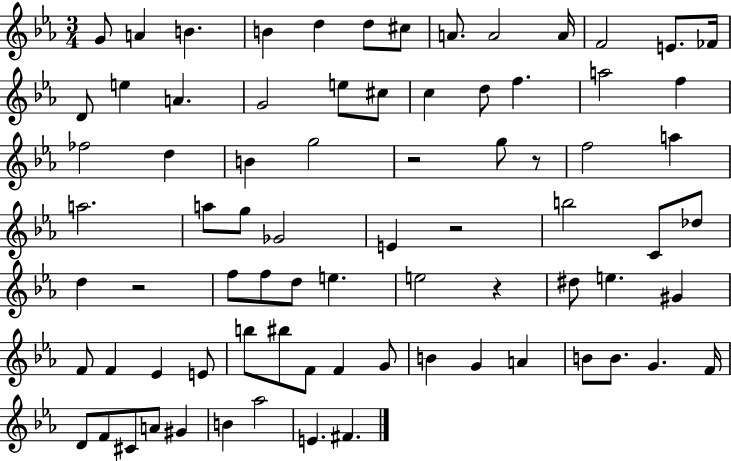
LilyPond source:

{
  \clef treble
  \numericTimeSignature
  \time 3/4
  \key ees \major
  g'8 a'4 b'4. | b'4 d''4 d''8 cis''8 | a'8. a'2 a'16 | f'2 e'8. fes'16 | \break d'8 e''4 a'4. | g'2 e''8 cis''8 | c''4 d''8 f''4. | a''2 f''4 | \break fes''2 d''4 | b'4 g''2 | r2 g''8 r8 | f''2 a''4 | \break a''2. | a''8 g''8 ges'2 | e'4 r2 | b''2 c'8 des''8 | \break d''4 r2 | f''8 f''8 d''8 e''4. | e''2 r4 | dis''8 e''4. gis'4 | \break f'8 f'4 ees'4 e'8 | b''8 bis''8 f'8 f'4 g'8 | b'4 g'4 a'4 | b'8 b'8. g'4. f'16 | \break d'8 f'8 cis'8 a'8 gis'4 | b'4 aes''2 | e'4. fis'4. | \bar "|."
}